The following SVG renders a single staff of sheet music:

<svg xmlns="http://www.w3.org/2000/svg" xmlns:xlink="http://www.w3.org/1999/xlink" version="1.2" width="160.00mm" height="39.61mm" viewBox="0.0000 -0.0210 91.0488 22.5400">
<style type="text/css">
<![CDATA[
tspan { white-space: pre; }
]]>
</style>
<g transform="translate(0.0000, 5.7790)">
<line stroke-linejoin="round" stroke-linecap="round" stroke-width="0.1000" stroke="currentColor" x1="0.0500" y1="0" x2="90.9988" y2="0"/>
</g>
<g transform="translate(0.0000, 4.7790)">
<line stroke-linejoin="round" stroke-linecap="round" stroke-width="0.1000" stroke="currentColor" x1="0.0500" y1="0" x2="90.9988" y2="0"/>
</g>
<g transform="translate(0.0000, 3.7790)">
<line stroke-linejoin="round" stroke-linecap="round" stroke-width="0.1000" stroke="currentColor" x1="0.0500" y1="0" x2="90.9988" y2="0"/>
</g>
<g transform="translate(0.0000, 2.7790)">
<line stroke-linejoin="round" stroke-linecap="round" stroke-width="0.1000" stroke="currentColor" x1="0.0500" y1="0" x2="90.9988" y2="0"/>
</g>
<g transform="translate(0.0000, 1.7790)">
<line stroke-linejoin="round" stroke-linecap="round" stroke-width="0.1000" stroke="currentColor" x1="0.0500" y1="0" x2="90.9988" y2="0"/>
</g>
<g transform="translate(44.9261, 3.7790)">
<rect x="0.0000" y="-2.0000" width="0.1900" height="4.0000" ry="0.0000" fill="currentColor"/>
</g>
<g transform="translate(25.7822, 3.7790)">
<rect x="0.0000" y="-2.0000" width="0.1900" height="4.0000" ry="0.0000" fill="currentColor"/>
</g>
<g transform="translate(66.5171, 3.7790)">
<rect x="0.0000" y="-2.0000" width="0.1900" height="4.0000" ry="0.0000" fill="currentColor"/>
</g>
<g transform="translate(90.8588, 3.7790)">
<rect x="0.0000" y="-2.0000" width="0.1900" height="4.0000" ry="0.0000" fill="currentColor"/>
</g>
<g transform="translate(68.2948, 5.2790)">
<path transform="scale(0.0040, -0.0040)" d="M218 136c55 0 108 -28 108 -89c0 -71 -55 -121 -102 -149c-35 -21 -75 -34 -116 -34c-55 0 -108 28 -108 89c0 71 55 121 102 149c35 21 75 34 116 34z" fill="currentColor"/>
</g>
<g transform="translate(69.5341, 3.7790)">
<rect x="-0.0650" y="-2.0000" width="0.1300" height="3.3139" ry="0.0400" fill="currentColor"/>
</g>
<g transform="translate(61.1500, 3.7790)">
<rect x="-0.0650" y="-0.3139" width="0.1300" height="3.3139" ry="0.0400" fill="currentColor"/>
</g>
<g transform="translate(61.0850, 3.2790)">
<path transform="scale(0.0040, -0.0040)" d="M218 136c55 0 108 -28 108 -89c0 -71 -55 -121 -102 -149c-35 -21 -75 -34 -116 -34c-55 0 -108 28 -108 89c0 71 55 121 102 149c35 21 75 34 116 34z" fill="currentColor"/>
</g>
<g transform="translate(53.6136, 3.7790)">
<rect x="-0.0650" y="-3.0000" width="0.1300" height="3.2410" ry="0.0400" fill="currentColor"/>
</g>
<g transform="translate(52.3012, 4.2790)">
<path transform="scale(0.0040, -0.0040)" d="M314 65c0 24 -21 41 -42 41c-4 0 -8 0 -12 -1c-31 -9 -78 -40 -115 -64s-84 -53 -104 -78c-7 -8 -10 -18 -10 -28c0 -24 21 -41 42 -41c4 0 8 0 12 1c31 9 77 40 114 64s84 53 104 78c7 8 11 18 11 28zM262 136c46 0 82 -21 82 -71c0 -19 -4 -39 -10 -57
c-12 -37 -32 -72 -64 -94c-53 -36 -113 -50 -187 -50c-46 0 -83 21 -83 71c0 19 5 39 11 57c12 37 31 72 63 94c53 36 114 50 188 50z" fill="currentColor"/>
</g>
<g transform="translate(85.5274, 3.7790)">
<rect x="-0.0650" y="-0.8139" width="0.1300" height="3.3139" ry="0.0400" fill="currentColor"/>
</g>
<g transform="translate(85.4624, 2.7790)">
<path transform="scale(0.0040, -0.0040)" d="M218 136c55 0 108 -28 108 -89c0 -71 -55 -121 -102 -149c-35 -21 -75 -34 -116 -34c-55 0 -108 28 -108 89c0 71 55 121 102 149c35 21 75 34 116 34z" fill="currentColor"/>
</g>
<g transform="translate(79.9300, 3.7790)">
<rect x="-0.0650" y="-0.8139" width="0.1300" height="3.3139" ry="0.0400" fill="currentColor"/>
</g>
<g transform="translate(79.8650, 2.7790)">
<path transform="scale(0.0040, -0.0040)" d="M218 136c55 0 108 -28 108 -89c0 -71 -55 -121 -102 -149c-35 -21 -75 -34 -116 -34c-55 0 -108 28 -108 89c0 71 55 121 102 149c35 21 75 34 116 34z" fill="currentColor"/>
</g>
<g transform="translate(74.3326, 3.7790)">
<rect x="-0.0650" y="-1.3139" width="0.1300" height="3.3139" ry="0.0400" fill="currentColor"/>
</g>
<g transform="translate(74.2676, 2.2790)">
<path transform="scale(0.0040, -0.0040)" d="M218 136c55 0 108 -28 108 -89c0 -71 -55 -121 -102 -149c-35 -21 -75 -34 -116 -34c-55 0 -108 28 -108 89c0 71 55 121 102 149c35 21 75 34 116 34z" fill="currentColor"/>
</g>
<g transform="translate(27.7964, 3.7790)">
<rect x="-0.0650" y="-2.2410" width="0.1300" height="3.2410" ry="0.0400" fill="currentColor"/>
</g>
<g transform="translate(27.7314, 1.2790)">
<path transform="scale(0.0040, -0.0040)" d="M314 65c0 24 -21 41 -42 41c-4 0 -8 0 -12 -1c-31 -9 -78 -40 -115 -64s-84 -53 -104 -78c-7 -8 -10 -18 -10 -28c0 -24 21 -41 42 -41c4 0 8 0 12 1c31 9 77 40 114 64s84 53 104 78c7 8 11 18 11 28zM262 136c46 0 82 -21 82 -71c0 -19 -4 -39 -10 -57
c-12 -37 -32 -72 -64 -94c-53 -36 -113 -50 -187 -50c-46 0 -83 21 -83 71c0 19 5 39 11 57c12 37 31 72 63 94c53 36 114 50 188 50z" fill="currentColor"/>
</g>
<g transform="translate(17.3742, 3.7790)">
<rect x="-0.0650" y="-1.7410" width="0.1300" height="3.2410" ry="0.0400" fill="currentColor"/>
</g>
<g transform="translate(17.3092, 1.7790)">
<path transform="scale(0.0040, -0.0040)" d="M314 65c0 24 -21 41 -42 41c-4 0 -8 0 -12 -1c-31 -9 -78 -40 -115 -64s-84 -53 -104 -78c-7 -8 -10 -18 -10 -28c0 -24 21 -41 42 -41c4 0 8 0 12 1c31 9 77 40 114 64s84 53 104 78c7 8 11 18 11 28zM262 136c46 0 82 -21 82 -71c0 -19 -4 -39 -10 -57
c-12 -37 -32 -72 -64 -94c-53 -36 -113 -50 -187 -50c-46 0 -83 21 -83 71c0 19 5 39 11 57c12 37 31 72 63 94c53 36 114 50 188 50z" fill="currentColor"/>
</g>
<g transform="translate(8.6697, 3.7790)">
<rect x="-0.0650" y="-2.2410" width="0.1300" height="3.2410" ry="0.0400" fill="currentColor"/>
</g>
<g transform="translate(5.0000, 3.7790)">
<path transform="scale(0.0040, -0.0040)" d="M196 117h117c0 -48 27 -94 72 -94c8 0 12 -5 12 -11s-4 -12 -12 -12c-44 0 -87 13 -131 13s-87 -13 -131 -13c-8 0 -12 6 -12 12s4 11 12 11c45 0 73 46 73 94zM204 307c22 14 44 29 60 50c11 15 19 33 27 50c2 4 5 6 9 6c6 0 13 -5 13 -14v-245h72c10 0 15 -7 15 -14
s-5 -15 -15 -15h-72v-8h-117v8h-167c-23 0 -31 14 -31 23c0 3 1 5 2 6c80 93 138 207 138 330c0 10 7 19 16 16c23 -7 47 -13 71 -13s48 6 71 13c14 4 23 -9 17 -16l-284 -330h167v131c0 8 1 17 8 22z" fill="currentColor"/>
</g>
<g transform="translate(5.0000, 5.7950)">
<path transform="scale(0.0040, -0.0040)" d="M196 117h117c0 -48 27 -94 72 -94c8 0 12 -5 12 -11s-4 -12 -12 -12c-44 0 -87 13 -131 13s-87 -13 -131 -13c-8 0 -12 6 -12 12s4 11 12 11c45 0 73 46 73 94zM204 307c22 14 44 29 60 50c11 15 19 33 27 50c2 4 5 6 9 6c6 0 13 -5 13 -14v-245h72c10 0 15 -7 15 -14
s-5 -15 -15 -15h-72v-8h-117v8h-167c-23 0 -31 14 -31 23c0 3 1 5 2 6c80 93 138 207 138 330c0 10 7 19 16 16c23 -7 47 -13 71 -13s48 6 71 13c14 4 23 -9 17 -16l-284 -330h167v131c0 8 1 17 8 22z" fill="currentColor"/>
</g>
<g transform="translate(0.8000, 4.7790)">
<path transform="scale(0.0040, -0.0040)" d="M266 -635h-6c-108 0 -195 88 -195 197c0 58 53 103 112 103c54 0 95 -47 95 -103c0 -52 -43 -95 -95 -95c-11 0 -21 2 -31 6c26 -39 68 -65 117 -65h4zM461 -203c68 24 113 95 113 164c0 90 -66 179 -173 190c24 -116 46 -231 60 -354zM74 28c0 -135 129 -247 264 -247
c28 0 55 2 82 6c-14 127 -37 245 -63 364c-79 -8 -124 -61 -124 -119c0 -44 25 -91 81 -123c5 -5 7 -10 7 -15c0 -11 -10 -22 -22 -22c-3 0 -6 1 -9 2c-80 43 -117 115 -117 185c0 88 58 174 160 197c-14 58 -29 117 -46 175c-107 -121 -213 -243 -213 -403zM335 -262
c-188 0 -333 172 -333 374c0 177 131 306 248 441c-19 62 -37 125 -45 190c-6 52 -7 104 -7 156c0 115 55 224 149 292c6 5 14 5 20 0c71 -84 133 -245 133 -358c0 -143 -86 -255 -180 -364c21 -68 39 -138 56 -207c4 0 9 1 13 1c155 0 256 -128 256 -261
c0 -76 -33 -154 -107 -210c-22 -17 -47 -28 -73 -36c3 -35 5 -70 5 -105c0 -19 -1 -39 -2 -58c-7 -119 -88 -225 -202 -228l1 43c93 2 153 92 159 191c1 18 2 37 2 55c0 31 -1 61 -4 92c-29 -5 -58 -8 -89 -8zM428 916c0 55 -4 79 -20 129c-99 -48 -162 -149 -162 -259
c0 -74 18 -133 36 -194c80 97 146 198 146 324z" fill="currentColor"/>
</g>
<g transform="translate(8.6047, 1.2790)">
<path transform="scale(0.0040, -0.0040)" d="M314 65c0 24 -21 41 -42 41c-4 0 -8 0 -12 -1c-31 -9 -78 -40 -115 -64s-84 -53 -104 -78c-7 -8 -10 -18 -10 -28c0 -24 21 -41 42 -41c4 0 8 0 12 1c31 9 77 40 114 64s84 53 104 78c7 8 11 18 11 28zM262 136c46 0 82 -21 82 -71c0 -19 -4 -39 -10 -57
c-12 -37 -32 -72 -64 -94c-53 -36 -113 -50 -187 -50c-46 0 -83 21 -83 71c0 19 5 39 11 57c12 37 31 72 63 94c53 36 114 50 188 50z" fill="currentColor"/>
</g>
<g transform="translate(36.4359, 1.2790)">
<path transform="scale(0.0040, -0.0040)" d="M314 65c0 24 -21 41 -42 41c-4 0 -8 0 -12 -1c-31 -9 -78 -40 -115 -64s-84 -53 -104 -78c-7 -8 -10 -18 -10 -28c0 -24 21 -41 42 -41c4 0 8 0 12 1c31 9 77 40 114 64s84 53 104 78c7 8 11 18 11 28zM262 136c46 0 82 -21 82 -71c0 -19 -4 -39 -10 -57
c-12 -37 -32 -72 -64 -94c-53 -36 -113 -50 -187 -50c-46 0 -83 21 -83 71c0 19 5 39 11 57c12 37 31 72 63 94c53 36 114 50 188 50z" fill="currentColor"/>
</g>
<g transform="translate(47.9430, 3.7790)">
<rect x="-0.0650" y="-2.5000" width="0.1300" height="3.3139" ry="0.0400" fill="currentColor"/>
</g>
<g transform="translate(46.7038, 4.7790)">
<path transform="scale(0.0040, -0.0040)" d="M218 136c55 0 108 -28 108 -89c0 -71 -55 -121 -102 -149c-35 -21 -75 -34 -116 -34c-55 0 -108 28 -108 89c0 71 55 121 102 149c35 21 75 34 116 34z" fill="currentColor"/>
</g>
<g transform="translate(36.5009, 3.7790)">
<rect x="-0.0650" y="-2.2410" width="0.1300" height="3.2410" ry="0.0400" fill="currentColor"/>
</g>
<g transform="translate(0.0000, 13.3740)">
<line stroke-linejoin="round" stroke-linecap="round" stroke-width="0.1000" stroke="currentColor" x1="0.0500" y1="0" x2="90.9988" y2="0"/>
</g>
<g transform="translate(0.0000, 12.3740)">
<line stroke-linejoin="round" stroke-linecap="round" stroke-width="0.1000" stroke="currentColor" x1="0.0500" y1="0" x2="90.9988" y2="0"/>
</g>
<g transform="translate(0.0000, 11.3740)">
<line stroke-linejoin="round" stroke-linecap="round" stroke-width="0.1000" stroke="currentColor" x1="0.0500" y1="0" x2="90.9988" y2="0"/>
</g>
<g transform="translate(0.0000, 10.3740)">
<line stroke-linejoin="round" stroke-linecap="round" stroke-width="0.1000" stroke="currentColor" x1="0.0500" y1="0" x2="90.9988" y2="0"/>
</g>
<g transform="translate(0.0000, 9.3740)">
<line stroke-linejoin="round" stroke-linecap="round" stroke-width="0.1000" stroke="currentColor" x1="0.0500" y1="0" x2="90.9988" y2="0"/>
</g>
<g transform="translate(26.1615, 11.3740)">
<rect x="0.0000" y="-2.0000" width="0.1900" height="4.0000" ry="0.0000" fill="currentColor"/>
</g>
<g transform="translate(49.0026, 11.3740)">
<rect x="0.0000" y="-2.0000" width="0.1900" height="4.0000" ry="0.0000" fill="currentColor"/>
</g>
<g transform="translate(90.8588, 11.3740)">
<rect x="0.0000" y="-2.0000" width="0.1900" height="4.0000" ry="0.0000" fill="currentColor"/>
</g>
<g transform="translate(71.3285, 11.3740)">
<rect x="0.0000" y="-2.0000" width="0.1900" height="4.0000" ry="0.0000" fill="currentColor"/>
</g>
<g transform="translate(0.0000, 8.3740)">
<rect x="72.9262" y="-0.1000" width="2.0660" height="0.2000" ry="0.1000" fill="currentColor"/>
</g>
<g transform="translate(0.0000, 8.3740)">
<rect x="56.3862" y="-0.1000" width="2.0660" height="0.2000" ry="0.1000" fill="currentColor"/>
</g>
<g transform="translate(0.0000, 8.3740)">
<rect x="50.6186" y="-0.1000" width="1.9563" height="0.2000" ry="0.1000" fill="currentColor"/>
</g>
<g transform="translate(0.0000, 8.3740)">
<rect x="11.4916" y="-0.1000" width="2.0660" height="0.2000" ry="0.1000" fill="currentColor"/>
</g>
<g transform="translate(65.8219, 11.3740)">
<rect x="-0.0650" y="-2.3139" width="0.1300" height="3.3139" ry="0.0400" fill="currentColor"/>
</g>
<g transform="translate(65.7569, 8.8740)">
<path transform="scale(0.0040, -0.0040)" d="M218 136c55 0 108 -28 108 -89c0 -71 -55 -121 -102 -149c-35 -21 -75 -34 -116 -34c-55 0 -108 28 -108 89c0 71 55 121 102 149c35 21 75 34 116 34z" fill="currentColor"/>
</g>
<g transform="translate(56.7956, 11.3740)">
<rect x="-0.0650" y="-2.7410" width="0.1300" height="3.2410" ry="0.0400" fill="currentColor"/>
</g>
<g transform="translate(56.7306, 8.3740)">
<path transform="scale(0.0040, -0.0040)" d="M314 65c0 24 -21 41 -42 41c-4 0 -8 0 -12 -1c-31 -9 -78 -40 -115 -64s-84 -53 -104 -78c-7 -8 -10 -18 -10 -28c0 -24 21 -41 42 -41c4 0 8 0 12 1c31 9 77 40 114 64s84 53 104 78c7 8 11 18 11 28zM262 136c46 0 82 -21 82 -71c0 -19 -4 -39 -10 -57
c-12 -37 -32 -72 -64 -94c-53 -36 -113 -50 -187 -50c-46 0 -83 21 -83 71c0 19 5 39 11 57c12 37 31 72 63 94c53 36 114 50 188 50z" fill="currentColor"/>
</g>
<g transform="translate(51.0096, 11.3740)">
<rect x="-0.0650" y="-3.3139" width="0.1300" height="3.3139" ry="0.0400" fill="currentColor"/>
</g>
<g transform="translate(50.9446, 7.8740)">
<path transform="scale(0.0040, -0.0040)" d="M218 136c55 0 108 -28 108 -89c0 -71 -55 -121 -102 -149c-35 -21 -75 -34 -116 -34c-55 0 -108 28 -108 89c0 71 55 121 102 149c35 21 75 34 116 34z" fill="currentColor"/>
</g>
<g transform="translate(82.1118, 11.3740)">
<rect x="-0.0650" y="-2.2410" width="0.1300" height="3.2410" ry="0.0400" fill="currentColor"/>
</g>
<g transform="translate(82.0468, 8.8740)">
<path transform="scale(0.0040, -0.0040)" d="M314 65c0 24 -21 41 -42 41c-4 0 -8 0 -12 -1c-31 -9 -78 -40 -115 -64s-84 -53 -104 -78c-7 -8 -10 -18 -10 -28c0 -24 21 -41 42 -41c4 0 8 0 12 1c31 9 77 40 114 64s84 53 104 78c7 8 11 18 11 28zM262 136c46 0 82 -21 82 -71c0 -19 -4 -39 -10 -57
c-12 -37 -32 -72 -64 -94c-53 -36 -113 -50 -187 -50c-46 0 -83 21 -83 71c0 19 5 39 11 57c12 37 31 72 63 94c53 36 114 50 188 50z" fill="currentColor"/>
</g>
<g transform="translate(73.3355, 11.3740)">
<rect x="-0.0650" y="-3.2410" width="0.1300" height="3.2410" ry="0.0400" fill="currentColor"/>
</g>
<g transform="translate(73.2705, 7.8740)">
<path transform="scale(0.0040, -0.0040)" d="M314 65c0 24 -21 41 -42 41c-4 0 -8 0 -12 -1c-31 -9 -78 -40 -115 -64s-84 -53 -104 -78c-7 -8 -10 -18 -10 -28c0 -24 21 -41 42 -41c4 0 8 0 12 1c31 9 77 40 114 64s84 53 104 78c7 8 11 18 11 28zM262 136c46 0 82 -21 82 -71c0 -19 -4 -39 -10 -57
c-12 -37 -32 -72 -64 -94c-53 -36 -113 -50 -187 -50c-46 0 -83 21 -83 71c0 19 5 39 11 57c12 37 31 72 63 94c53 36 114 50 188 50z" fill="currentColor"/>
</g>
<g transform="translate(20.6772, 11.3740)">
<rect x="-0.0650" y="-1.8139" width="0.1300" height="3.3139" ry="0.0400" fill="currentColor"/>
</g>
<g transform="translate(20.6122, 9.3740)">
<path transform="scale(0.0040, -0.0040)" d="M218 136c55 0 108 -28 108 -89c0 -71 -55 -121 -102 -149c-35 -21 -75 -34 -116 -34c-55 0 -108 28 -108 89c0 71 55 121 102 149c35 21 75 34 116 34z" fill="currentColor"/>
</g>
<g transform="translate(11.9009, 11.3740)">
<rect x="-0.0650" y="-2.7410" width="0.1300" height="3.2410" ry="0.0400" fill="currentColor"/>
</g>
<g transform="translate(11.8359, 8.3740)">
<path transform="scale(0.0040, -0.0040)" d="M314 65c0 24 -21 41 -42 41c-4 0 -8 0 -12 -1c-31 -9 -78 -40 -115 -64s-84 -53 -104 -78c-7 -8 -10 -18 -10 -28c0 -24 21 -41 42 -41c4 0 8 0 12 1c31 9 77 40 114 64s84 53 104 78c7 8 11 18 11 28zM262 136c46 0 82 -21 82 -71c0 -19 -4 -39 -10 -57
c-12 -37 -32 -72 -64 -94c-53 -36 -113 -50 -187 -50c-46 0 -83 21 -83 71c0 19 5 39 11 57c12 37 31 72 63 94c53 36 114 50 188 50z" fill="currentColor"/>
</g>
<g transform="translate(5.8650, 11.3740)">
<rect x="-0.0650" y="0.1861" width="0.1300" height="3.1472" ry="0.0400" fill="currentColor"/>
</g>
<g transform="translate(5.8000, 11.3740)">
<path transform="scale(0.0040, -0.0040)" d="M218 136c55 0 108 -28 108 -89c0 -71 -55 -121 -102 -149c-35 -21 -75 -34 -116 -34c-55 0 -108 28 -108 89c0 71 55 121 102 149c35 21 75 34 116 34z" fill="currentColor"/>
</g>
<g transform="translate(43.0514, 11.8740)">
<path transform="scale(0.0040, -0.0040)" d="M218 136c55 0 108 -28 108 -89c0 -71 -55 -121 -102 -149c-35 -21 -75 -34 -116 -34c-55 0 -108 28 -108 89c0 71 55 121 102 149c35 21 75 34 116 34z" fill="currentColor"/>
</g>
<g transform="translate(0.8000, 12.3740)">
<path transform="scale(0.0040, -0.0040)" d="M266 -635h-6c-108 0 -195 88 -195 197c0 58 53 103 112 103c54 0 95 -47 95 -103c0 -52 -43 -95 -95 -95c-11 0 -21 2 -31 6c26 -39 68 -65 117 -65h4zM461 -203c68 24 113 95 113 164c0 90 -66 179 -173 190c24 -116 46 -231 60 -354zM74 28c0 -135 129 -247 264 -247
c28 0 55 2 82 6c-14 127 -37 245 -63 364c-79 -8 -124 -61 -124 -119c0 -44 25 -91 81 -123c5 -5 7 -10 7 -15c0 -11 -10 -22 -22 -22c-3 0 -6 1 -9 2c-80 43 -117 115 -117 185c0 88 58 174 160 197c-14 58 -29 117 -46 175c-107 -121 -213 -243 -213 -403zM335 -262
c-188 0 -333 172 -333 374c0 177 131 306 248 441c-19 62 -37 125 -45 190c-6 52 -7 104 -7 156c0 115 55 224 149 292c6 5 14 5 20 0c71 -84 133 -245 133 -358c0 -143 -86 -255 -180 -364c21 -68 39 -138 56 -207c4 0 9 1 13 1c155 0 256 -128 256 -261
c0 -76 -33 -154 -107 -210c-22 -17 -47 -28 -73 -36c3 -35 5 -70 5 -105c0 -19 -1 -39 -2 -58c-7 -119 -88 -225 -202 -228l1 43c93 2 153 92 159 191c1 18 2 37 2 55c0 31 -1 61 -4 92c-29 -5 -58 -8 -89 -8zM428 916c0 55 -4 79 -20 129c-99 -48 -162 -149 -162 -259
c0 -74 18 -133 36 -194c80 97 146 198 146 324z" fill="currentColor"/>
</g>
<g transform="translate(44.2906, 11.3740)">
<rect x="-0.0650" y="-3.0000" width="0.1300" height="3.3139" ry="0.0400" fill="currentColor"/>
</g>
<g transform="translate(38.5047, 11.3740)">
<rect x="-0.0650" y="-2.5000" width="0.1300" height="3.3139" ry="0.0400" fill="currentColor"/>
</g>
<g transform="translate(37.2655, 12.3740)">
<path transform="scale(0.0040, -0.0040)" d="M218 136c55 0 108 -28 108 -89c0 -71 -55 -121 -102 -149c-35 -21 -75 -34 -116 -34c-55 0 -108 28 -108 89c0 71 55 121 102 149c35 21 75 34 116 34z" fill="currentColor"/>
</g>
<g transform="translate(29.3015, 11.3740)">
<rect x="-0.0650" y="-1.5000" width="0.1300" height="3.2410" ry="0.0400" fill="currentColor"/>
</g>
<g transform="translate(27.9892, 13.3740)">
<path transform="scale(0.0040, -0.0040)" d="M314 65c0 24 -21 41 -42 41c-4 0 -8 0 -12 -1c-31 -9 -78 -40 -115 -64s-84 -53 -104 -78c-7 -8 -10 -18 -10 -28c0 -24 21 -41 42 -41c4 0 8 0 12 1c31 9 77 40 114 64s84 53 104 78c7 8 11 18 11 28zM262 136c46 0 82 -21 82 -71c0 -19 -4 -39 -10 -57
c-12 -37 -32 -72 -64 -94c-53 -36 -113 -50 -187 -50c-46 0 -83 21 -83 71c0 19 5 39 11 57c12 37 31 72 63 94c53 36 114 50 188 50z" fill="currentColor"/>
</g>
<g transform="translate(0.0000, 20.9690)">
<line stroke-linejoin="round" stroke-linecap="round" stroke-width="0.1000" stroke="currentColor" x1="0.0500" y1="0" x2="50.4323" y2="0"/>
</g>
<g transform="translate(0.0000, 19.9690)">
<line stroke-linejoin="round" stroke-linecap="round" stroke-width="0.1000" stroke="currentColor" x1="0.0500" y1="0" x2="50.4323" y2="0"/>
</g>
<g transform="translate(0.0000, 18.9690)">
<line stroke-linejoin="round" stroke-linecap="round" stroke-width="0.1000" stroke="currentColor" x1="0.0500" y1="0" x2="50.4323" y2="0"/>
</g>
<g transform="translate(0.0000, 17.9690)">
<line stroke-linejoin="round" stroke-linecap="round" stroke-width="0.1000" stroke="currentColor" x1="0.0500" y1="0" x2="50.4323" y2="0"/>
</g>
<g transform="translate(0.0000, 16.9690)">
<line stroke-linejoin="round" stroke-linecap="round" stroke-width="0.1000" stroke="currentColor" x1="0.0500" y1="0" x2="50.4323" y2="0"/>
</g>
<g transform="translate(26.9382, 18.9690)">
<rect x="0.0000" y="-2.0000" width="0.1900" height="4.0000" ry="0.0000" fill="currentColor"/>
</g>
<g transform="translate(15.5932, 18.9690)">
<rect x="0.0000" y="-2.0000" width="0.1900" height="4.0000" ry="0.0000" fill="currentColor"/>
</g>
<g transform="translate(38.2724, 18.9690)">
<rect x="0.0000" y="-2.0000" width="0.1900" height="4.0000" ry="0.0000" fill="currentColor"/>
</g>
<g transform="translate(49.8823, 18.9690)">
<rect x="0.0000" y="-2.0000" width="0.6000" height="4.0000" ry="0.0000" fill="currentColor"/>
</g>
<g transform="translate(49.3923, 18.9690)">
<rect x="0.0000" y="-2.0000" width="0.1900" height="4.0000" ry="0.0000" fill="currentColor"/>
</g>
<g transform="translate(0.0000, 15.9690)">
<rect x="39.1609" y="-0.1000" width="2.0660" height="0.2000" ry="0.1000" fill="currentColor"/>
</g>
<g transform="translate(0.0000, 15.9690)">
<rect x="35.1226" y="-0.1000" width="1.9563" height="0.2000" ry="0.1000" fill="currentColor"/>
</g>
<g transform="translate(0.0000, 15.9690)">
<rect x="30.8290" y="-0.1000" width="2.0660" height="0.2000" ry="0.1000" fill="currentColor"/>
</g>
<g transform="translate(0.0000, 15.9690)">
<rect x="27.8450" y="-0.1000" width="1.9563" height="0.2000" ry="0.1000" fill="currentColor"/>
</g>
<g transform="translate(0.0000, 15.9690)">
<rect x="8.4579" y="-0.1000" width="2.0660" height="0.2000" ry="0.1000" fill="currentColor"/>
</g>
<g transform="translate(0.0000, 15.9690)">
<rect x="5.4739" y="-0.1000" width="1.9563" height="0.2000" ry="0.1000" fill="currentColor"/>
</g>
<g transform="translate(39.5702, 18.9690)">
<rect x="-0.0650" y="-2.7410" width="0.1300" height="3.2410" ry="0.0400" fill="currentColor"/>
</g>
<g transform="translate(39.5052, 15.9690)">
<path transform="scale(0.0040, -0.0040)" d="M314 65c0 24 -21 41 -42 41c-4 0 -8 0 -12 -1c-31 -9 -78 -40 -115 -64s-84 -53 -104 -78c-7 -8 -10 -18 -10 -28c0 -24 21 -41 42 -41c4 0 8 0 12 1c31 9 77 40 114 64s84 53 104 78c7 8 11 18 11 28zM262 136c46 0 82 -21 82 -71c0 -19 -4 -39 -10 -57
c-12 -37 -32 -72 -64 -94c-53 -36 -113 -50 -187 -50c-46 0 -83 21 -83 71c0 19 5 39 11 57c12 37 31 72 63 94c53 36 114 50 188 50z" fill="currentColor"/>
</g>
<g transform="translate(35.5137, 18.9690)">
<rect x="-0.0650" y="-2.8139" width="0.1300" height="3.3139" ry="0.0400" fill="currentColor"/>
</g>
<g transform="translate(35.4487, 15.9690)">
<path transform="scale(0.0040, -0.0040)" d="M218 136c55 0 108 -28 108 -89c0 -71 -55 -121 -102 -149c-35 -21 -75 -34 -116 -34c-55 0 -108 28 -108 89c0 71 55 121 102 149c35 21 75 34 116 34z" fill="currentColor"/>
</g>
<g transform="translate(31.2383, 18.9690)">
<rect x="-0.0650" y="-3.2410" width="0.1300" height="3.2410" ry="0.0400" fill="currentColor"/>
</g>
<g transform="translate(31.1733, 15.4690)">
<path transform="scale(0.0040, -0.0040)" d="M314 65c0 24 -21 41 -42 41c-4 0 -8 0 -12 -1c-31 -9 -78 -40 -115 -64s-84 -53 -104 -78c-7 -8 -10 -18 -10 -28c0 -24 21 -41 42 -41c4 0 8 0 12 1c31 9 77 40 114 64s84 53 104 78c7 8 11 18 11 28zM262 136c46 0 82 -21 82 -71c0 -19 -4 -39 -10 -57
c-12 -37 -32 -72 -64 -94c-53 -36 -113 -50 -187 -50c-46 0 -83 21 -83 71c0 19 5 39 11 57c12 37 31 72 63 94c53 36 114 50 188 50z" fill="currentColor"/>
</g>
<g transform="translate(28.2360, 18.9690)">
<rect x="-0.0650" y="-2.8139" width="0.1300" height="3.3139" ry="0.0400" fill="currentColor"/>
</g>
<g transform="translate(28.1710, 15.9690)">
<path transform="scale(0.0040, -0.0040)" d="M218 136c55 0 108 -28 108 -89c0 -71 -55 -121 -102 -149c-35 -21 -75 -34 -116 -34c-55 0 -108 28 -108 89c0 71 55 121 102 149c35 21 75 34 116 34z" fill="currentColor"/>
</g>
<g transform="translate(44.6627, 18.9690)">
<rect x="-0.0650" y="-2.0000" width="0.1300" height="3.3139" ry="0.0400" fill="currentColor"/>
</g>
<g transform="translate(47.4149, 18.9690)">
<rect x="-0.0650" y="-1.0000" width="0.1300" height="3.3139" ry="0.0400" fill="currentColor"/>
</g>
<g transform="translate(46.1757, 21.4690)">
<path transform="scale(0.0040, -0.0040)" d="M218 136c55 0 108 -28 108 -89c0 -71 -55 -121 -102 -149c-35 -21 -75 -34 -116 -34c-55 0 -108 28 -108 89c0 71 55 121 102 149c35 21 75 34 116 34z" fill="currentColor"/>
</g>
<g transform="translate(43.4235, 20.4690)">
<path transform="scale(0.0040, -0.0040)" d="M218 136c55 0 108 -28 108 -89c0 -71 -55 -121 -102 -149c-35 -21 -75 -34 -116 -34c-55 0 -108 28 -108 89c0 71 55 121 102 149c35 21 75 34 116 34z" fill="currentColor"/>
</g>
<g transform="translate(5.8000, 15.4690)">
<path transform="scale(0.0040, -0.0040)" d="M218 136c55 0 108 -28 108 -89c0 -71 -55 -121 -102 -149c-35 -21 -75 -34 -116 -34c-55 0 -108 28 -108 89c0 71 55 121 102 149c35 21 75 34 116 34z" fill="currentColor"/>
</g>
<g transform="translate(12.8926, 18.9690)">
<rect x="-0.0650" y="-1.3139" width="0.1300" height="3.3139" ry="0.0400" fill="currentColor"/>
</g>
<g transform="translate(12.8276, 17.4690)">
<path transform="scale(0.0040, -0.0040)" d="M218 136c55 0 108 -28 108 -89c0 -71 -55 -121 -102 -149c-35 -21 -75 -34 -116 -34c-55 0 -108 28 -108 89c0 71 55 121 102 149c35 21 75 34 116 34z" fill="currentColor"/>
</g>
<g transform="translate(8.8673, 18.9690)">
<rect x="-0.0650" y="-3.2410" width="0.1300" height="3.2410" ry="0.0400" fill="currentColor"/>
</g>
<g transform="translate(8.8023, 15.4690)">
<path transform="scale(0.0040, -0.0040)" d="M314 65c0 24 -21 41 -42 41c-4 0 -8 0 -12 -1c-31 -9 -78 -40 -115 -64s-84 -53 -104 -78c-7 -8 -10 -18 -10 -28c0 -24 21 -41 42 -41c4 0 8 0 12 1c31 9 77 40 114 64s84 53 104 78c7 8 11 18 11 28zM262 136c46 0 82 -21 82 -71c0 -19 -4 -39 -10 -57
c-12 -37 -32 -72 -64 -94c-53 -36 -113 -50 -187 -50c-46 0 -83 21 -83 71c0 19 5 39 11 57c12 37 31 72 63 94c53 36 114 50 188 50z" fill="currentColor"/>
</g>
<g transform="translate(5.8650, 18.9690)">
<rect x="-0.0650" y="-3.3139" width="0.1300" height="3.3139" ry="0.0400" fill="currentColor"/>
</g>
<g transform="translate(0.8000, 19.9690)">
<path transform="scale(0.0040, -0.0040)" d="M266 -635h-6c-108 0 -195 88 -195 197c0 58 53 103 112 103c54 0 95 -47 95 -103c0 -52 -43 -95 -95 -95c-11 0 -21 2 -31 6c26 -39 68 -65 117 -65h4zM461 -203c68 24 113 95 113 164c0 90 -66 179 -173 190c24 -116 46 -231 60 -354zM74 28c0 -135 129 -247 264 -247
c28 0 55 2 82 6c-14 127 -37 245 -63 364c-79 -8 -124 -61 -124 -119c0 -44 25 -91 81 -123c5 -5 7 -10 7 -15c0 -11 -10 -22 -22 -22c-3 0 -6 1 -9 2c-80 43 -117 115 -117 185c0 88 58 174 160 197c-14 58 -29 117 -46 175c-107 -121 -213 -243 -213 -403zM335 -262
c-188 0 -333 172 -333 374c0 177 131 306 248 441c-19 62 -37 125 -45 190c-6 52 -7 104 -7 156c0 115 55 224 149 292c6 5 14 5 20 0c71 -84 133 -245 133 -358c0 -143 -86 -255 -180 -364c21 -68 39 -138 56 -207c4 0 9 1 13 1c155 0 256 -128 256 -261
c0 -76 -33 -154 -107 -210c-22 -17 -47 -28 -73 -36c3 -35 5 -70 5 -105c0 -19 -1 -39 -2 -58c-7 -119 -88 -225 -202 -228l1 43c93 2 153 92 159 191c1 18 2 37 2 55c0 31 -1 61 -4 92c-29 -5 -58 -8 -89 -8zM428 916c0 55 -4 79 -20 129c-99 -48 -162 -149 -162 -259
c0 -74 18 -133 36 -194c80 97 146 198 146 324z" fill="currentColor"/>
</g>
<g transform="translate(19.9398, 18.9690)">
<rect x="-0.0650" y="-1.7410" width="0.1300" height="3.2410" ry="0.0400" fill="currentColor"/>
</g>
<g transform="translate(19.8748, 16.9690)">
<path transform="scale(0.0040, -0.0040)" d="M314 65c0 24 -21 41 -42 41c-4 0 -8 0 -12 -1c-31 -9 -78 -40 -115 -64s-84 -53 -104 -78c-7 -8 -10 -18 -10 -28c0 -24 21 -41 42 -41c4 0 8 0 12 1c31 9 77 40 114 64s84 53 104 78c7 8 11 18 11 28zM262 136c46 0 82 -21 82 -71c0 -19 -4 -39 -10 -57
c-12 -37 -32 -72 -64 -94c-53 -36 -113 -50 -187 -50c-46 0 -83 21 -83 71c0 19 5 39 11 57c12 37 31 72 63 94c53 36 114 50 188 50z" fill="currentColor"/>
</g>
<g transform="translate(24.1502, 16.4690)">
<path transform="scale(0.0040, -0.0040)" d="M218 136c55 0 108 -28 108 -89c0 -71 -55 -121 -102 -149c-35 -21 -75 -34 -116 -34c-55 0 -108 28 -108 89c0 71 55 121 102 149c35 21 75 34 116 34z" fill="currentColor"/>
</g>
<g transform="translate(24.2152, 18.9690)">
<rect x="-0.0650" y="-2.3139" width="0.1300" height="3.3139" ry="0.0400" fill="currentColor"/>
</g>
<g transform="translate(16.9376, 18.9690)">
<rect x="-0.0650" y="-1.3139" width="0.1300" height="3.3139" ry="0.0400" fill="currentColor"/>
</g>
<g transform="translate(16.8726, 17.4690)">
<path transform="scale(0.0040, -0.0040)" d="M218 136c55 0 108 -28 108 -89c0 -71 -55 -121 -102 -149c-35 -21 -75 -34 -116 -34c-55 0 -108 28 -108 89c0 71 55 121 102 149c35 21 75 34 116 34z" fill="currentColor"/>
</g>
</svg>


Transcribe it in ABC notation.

X:1
T:
M:4/4
L:1/8
K:C
g4 f4 | g4 g4 | G2 A4 c2 | F2 e2 d2 d2 |
B2 a4 f2 | E4 G2 A2 | b2 a4 g2 | b4 g4 |
b2 b4 e2 | e2 f4 g2 | a2 b4 a2 | a4 F2 D2 |]